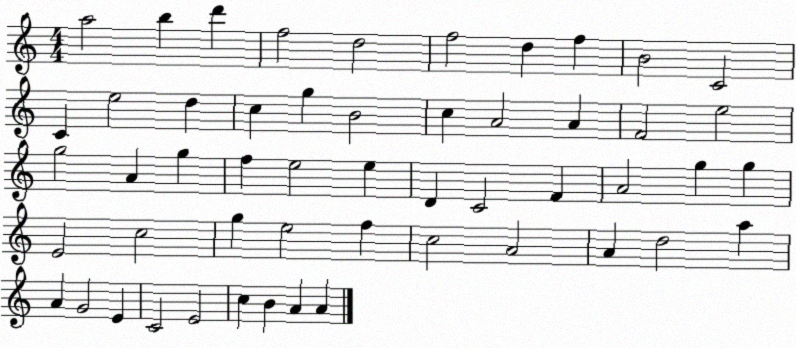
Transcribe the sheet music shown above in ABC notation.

X:1
T:
M:4/4
L:1/8
K:C
a4 b2 d'2 | f4 d4 | f4 d2 f2 | B4 C4 |
C2 e4 d2 | c2 g2 B4 | c2 A4 A2 | F4 e4 |
g4 A2 g2 | f2 e4 e2 | D2 C4 F2 | A4 g2 g2 |
E4 c4 | g2 e4 f2 | c4 A4 | A2 d4 a2 |
A2 G4 E2 | C4 E4 | c2 B2 A2 A2 |]